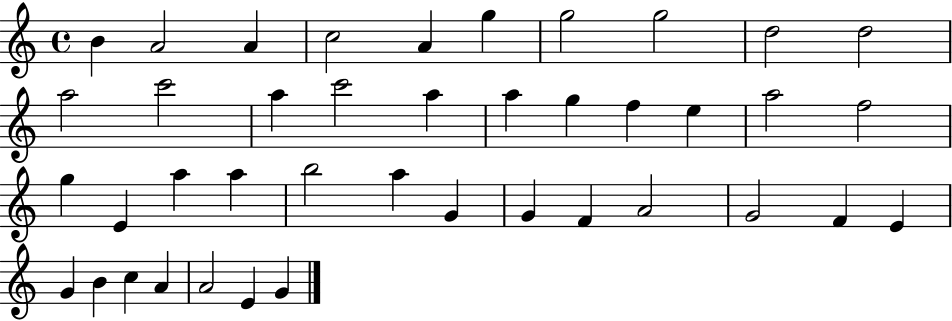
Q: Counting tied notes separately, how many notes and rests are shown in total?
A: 41